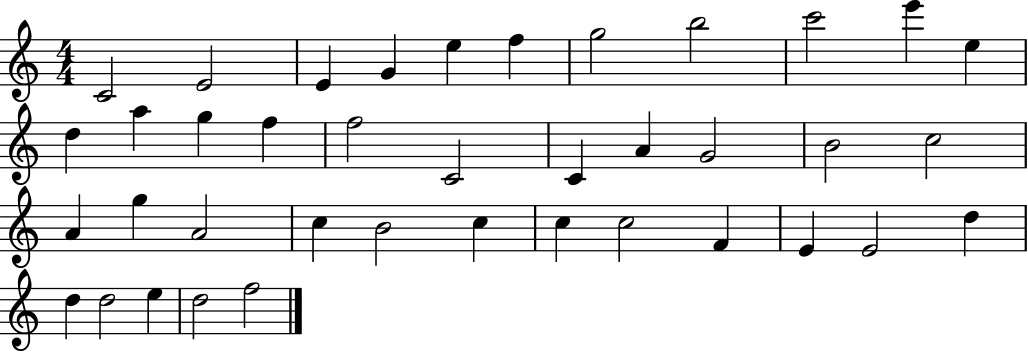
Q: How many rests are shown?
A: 0